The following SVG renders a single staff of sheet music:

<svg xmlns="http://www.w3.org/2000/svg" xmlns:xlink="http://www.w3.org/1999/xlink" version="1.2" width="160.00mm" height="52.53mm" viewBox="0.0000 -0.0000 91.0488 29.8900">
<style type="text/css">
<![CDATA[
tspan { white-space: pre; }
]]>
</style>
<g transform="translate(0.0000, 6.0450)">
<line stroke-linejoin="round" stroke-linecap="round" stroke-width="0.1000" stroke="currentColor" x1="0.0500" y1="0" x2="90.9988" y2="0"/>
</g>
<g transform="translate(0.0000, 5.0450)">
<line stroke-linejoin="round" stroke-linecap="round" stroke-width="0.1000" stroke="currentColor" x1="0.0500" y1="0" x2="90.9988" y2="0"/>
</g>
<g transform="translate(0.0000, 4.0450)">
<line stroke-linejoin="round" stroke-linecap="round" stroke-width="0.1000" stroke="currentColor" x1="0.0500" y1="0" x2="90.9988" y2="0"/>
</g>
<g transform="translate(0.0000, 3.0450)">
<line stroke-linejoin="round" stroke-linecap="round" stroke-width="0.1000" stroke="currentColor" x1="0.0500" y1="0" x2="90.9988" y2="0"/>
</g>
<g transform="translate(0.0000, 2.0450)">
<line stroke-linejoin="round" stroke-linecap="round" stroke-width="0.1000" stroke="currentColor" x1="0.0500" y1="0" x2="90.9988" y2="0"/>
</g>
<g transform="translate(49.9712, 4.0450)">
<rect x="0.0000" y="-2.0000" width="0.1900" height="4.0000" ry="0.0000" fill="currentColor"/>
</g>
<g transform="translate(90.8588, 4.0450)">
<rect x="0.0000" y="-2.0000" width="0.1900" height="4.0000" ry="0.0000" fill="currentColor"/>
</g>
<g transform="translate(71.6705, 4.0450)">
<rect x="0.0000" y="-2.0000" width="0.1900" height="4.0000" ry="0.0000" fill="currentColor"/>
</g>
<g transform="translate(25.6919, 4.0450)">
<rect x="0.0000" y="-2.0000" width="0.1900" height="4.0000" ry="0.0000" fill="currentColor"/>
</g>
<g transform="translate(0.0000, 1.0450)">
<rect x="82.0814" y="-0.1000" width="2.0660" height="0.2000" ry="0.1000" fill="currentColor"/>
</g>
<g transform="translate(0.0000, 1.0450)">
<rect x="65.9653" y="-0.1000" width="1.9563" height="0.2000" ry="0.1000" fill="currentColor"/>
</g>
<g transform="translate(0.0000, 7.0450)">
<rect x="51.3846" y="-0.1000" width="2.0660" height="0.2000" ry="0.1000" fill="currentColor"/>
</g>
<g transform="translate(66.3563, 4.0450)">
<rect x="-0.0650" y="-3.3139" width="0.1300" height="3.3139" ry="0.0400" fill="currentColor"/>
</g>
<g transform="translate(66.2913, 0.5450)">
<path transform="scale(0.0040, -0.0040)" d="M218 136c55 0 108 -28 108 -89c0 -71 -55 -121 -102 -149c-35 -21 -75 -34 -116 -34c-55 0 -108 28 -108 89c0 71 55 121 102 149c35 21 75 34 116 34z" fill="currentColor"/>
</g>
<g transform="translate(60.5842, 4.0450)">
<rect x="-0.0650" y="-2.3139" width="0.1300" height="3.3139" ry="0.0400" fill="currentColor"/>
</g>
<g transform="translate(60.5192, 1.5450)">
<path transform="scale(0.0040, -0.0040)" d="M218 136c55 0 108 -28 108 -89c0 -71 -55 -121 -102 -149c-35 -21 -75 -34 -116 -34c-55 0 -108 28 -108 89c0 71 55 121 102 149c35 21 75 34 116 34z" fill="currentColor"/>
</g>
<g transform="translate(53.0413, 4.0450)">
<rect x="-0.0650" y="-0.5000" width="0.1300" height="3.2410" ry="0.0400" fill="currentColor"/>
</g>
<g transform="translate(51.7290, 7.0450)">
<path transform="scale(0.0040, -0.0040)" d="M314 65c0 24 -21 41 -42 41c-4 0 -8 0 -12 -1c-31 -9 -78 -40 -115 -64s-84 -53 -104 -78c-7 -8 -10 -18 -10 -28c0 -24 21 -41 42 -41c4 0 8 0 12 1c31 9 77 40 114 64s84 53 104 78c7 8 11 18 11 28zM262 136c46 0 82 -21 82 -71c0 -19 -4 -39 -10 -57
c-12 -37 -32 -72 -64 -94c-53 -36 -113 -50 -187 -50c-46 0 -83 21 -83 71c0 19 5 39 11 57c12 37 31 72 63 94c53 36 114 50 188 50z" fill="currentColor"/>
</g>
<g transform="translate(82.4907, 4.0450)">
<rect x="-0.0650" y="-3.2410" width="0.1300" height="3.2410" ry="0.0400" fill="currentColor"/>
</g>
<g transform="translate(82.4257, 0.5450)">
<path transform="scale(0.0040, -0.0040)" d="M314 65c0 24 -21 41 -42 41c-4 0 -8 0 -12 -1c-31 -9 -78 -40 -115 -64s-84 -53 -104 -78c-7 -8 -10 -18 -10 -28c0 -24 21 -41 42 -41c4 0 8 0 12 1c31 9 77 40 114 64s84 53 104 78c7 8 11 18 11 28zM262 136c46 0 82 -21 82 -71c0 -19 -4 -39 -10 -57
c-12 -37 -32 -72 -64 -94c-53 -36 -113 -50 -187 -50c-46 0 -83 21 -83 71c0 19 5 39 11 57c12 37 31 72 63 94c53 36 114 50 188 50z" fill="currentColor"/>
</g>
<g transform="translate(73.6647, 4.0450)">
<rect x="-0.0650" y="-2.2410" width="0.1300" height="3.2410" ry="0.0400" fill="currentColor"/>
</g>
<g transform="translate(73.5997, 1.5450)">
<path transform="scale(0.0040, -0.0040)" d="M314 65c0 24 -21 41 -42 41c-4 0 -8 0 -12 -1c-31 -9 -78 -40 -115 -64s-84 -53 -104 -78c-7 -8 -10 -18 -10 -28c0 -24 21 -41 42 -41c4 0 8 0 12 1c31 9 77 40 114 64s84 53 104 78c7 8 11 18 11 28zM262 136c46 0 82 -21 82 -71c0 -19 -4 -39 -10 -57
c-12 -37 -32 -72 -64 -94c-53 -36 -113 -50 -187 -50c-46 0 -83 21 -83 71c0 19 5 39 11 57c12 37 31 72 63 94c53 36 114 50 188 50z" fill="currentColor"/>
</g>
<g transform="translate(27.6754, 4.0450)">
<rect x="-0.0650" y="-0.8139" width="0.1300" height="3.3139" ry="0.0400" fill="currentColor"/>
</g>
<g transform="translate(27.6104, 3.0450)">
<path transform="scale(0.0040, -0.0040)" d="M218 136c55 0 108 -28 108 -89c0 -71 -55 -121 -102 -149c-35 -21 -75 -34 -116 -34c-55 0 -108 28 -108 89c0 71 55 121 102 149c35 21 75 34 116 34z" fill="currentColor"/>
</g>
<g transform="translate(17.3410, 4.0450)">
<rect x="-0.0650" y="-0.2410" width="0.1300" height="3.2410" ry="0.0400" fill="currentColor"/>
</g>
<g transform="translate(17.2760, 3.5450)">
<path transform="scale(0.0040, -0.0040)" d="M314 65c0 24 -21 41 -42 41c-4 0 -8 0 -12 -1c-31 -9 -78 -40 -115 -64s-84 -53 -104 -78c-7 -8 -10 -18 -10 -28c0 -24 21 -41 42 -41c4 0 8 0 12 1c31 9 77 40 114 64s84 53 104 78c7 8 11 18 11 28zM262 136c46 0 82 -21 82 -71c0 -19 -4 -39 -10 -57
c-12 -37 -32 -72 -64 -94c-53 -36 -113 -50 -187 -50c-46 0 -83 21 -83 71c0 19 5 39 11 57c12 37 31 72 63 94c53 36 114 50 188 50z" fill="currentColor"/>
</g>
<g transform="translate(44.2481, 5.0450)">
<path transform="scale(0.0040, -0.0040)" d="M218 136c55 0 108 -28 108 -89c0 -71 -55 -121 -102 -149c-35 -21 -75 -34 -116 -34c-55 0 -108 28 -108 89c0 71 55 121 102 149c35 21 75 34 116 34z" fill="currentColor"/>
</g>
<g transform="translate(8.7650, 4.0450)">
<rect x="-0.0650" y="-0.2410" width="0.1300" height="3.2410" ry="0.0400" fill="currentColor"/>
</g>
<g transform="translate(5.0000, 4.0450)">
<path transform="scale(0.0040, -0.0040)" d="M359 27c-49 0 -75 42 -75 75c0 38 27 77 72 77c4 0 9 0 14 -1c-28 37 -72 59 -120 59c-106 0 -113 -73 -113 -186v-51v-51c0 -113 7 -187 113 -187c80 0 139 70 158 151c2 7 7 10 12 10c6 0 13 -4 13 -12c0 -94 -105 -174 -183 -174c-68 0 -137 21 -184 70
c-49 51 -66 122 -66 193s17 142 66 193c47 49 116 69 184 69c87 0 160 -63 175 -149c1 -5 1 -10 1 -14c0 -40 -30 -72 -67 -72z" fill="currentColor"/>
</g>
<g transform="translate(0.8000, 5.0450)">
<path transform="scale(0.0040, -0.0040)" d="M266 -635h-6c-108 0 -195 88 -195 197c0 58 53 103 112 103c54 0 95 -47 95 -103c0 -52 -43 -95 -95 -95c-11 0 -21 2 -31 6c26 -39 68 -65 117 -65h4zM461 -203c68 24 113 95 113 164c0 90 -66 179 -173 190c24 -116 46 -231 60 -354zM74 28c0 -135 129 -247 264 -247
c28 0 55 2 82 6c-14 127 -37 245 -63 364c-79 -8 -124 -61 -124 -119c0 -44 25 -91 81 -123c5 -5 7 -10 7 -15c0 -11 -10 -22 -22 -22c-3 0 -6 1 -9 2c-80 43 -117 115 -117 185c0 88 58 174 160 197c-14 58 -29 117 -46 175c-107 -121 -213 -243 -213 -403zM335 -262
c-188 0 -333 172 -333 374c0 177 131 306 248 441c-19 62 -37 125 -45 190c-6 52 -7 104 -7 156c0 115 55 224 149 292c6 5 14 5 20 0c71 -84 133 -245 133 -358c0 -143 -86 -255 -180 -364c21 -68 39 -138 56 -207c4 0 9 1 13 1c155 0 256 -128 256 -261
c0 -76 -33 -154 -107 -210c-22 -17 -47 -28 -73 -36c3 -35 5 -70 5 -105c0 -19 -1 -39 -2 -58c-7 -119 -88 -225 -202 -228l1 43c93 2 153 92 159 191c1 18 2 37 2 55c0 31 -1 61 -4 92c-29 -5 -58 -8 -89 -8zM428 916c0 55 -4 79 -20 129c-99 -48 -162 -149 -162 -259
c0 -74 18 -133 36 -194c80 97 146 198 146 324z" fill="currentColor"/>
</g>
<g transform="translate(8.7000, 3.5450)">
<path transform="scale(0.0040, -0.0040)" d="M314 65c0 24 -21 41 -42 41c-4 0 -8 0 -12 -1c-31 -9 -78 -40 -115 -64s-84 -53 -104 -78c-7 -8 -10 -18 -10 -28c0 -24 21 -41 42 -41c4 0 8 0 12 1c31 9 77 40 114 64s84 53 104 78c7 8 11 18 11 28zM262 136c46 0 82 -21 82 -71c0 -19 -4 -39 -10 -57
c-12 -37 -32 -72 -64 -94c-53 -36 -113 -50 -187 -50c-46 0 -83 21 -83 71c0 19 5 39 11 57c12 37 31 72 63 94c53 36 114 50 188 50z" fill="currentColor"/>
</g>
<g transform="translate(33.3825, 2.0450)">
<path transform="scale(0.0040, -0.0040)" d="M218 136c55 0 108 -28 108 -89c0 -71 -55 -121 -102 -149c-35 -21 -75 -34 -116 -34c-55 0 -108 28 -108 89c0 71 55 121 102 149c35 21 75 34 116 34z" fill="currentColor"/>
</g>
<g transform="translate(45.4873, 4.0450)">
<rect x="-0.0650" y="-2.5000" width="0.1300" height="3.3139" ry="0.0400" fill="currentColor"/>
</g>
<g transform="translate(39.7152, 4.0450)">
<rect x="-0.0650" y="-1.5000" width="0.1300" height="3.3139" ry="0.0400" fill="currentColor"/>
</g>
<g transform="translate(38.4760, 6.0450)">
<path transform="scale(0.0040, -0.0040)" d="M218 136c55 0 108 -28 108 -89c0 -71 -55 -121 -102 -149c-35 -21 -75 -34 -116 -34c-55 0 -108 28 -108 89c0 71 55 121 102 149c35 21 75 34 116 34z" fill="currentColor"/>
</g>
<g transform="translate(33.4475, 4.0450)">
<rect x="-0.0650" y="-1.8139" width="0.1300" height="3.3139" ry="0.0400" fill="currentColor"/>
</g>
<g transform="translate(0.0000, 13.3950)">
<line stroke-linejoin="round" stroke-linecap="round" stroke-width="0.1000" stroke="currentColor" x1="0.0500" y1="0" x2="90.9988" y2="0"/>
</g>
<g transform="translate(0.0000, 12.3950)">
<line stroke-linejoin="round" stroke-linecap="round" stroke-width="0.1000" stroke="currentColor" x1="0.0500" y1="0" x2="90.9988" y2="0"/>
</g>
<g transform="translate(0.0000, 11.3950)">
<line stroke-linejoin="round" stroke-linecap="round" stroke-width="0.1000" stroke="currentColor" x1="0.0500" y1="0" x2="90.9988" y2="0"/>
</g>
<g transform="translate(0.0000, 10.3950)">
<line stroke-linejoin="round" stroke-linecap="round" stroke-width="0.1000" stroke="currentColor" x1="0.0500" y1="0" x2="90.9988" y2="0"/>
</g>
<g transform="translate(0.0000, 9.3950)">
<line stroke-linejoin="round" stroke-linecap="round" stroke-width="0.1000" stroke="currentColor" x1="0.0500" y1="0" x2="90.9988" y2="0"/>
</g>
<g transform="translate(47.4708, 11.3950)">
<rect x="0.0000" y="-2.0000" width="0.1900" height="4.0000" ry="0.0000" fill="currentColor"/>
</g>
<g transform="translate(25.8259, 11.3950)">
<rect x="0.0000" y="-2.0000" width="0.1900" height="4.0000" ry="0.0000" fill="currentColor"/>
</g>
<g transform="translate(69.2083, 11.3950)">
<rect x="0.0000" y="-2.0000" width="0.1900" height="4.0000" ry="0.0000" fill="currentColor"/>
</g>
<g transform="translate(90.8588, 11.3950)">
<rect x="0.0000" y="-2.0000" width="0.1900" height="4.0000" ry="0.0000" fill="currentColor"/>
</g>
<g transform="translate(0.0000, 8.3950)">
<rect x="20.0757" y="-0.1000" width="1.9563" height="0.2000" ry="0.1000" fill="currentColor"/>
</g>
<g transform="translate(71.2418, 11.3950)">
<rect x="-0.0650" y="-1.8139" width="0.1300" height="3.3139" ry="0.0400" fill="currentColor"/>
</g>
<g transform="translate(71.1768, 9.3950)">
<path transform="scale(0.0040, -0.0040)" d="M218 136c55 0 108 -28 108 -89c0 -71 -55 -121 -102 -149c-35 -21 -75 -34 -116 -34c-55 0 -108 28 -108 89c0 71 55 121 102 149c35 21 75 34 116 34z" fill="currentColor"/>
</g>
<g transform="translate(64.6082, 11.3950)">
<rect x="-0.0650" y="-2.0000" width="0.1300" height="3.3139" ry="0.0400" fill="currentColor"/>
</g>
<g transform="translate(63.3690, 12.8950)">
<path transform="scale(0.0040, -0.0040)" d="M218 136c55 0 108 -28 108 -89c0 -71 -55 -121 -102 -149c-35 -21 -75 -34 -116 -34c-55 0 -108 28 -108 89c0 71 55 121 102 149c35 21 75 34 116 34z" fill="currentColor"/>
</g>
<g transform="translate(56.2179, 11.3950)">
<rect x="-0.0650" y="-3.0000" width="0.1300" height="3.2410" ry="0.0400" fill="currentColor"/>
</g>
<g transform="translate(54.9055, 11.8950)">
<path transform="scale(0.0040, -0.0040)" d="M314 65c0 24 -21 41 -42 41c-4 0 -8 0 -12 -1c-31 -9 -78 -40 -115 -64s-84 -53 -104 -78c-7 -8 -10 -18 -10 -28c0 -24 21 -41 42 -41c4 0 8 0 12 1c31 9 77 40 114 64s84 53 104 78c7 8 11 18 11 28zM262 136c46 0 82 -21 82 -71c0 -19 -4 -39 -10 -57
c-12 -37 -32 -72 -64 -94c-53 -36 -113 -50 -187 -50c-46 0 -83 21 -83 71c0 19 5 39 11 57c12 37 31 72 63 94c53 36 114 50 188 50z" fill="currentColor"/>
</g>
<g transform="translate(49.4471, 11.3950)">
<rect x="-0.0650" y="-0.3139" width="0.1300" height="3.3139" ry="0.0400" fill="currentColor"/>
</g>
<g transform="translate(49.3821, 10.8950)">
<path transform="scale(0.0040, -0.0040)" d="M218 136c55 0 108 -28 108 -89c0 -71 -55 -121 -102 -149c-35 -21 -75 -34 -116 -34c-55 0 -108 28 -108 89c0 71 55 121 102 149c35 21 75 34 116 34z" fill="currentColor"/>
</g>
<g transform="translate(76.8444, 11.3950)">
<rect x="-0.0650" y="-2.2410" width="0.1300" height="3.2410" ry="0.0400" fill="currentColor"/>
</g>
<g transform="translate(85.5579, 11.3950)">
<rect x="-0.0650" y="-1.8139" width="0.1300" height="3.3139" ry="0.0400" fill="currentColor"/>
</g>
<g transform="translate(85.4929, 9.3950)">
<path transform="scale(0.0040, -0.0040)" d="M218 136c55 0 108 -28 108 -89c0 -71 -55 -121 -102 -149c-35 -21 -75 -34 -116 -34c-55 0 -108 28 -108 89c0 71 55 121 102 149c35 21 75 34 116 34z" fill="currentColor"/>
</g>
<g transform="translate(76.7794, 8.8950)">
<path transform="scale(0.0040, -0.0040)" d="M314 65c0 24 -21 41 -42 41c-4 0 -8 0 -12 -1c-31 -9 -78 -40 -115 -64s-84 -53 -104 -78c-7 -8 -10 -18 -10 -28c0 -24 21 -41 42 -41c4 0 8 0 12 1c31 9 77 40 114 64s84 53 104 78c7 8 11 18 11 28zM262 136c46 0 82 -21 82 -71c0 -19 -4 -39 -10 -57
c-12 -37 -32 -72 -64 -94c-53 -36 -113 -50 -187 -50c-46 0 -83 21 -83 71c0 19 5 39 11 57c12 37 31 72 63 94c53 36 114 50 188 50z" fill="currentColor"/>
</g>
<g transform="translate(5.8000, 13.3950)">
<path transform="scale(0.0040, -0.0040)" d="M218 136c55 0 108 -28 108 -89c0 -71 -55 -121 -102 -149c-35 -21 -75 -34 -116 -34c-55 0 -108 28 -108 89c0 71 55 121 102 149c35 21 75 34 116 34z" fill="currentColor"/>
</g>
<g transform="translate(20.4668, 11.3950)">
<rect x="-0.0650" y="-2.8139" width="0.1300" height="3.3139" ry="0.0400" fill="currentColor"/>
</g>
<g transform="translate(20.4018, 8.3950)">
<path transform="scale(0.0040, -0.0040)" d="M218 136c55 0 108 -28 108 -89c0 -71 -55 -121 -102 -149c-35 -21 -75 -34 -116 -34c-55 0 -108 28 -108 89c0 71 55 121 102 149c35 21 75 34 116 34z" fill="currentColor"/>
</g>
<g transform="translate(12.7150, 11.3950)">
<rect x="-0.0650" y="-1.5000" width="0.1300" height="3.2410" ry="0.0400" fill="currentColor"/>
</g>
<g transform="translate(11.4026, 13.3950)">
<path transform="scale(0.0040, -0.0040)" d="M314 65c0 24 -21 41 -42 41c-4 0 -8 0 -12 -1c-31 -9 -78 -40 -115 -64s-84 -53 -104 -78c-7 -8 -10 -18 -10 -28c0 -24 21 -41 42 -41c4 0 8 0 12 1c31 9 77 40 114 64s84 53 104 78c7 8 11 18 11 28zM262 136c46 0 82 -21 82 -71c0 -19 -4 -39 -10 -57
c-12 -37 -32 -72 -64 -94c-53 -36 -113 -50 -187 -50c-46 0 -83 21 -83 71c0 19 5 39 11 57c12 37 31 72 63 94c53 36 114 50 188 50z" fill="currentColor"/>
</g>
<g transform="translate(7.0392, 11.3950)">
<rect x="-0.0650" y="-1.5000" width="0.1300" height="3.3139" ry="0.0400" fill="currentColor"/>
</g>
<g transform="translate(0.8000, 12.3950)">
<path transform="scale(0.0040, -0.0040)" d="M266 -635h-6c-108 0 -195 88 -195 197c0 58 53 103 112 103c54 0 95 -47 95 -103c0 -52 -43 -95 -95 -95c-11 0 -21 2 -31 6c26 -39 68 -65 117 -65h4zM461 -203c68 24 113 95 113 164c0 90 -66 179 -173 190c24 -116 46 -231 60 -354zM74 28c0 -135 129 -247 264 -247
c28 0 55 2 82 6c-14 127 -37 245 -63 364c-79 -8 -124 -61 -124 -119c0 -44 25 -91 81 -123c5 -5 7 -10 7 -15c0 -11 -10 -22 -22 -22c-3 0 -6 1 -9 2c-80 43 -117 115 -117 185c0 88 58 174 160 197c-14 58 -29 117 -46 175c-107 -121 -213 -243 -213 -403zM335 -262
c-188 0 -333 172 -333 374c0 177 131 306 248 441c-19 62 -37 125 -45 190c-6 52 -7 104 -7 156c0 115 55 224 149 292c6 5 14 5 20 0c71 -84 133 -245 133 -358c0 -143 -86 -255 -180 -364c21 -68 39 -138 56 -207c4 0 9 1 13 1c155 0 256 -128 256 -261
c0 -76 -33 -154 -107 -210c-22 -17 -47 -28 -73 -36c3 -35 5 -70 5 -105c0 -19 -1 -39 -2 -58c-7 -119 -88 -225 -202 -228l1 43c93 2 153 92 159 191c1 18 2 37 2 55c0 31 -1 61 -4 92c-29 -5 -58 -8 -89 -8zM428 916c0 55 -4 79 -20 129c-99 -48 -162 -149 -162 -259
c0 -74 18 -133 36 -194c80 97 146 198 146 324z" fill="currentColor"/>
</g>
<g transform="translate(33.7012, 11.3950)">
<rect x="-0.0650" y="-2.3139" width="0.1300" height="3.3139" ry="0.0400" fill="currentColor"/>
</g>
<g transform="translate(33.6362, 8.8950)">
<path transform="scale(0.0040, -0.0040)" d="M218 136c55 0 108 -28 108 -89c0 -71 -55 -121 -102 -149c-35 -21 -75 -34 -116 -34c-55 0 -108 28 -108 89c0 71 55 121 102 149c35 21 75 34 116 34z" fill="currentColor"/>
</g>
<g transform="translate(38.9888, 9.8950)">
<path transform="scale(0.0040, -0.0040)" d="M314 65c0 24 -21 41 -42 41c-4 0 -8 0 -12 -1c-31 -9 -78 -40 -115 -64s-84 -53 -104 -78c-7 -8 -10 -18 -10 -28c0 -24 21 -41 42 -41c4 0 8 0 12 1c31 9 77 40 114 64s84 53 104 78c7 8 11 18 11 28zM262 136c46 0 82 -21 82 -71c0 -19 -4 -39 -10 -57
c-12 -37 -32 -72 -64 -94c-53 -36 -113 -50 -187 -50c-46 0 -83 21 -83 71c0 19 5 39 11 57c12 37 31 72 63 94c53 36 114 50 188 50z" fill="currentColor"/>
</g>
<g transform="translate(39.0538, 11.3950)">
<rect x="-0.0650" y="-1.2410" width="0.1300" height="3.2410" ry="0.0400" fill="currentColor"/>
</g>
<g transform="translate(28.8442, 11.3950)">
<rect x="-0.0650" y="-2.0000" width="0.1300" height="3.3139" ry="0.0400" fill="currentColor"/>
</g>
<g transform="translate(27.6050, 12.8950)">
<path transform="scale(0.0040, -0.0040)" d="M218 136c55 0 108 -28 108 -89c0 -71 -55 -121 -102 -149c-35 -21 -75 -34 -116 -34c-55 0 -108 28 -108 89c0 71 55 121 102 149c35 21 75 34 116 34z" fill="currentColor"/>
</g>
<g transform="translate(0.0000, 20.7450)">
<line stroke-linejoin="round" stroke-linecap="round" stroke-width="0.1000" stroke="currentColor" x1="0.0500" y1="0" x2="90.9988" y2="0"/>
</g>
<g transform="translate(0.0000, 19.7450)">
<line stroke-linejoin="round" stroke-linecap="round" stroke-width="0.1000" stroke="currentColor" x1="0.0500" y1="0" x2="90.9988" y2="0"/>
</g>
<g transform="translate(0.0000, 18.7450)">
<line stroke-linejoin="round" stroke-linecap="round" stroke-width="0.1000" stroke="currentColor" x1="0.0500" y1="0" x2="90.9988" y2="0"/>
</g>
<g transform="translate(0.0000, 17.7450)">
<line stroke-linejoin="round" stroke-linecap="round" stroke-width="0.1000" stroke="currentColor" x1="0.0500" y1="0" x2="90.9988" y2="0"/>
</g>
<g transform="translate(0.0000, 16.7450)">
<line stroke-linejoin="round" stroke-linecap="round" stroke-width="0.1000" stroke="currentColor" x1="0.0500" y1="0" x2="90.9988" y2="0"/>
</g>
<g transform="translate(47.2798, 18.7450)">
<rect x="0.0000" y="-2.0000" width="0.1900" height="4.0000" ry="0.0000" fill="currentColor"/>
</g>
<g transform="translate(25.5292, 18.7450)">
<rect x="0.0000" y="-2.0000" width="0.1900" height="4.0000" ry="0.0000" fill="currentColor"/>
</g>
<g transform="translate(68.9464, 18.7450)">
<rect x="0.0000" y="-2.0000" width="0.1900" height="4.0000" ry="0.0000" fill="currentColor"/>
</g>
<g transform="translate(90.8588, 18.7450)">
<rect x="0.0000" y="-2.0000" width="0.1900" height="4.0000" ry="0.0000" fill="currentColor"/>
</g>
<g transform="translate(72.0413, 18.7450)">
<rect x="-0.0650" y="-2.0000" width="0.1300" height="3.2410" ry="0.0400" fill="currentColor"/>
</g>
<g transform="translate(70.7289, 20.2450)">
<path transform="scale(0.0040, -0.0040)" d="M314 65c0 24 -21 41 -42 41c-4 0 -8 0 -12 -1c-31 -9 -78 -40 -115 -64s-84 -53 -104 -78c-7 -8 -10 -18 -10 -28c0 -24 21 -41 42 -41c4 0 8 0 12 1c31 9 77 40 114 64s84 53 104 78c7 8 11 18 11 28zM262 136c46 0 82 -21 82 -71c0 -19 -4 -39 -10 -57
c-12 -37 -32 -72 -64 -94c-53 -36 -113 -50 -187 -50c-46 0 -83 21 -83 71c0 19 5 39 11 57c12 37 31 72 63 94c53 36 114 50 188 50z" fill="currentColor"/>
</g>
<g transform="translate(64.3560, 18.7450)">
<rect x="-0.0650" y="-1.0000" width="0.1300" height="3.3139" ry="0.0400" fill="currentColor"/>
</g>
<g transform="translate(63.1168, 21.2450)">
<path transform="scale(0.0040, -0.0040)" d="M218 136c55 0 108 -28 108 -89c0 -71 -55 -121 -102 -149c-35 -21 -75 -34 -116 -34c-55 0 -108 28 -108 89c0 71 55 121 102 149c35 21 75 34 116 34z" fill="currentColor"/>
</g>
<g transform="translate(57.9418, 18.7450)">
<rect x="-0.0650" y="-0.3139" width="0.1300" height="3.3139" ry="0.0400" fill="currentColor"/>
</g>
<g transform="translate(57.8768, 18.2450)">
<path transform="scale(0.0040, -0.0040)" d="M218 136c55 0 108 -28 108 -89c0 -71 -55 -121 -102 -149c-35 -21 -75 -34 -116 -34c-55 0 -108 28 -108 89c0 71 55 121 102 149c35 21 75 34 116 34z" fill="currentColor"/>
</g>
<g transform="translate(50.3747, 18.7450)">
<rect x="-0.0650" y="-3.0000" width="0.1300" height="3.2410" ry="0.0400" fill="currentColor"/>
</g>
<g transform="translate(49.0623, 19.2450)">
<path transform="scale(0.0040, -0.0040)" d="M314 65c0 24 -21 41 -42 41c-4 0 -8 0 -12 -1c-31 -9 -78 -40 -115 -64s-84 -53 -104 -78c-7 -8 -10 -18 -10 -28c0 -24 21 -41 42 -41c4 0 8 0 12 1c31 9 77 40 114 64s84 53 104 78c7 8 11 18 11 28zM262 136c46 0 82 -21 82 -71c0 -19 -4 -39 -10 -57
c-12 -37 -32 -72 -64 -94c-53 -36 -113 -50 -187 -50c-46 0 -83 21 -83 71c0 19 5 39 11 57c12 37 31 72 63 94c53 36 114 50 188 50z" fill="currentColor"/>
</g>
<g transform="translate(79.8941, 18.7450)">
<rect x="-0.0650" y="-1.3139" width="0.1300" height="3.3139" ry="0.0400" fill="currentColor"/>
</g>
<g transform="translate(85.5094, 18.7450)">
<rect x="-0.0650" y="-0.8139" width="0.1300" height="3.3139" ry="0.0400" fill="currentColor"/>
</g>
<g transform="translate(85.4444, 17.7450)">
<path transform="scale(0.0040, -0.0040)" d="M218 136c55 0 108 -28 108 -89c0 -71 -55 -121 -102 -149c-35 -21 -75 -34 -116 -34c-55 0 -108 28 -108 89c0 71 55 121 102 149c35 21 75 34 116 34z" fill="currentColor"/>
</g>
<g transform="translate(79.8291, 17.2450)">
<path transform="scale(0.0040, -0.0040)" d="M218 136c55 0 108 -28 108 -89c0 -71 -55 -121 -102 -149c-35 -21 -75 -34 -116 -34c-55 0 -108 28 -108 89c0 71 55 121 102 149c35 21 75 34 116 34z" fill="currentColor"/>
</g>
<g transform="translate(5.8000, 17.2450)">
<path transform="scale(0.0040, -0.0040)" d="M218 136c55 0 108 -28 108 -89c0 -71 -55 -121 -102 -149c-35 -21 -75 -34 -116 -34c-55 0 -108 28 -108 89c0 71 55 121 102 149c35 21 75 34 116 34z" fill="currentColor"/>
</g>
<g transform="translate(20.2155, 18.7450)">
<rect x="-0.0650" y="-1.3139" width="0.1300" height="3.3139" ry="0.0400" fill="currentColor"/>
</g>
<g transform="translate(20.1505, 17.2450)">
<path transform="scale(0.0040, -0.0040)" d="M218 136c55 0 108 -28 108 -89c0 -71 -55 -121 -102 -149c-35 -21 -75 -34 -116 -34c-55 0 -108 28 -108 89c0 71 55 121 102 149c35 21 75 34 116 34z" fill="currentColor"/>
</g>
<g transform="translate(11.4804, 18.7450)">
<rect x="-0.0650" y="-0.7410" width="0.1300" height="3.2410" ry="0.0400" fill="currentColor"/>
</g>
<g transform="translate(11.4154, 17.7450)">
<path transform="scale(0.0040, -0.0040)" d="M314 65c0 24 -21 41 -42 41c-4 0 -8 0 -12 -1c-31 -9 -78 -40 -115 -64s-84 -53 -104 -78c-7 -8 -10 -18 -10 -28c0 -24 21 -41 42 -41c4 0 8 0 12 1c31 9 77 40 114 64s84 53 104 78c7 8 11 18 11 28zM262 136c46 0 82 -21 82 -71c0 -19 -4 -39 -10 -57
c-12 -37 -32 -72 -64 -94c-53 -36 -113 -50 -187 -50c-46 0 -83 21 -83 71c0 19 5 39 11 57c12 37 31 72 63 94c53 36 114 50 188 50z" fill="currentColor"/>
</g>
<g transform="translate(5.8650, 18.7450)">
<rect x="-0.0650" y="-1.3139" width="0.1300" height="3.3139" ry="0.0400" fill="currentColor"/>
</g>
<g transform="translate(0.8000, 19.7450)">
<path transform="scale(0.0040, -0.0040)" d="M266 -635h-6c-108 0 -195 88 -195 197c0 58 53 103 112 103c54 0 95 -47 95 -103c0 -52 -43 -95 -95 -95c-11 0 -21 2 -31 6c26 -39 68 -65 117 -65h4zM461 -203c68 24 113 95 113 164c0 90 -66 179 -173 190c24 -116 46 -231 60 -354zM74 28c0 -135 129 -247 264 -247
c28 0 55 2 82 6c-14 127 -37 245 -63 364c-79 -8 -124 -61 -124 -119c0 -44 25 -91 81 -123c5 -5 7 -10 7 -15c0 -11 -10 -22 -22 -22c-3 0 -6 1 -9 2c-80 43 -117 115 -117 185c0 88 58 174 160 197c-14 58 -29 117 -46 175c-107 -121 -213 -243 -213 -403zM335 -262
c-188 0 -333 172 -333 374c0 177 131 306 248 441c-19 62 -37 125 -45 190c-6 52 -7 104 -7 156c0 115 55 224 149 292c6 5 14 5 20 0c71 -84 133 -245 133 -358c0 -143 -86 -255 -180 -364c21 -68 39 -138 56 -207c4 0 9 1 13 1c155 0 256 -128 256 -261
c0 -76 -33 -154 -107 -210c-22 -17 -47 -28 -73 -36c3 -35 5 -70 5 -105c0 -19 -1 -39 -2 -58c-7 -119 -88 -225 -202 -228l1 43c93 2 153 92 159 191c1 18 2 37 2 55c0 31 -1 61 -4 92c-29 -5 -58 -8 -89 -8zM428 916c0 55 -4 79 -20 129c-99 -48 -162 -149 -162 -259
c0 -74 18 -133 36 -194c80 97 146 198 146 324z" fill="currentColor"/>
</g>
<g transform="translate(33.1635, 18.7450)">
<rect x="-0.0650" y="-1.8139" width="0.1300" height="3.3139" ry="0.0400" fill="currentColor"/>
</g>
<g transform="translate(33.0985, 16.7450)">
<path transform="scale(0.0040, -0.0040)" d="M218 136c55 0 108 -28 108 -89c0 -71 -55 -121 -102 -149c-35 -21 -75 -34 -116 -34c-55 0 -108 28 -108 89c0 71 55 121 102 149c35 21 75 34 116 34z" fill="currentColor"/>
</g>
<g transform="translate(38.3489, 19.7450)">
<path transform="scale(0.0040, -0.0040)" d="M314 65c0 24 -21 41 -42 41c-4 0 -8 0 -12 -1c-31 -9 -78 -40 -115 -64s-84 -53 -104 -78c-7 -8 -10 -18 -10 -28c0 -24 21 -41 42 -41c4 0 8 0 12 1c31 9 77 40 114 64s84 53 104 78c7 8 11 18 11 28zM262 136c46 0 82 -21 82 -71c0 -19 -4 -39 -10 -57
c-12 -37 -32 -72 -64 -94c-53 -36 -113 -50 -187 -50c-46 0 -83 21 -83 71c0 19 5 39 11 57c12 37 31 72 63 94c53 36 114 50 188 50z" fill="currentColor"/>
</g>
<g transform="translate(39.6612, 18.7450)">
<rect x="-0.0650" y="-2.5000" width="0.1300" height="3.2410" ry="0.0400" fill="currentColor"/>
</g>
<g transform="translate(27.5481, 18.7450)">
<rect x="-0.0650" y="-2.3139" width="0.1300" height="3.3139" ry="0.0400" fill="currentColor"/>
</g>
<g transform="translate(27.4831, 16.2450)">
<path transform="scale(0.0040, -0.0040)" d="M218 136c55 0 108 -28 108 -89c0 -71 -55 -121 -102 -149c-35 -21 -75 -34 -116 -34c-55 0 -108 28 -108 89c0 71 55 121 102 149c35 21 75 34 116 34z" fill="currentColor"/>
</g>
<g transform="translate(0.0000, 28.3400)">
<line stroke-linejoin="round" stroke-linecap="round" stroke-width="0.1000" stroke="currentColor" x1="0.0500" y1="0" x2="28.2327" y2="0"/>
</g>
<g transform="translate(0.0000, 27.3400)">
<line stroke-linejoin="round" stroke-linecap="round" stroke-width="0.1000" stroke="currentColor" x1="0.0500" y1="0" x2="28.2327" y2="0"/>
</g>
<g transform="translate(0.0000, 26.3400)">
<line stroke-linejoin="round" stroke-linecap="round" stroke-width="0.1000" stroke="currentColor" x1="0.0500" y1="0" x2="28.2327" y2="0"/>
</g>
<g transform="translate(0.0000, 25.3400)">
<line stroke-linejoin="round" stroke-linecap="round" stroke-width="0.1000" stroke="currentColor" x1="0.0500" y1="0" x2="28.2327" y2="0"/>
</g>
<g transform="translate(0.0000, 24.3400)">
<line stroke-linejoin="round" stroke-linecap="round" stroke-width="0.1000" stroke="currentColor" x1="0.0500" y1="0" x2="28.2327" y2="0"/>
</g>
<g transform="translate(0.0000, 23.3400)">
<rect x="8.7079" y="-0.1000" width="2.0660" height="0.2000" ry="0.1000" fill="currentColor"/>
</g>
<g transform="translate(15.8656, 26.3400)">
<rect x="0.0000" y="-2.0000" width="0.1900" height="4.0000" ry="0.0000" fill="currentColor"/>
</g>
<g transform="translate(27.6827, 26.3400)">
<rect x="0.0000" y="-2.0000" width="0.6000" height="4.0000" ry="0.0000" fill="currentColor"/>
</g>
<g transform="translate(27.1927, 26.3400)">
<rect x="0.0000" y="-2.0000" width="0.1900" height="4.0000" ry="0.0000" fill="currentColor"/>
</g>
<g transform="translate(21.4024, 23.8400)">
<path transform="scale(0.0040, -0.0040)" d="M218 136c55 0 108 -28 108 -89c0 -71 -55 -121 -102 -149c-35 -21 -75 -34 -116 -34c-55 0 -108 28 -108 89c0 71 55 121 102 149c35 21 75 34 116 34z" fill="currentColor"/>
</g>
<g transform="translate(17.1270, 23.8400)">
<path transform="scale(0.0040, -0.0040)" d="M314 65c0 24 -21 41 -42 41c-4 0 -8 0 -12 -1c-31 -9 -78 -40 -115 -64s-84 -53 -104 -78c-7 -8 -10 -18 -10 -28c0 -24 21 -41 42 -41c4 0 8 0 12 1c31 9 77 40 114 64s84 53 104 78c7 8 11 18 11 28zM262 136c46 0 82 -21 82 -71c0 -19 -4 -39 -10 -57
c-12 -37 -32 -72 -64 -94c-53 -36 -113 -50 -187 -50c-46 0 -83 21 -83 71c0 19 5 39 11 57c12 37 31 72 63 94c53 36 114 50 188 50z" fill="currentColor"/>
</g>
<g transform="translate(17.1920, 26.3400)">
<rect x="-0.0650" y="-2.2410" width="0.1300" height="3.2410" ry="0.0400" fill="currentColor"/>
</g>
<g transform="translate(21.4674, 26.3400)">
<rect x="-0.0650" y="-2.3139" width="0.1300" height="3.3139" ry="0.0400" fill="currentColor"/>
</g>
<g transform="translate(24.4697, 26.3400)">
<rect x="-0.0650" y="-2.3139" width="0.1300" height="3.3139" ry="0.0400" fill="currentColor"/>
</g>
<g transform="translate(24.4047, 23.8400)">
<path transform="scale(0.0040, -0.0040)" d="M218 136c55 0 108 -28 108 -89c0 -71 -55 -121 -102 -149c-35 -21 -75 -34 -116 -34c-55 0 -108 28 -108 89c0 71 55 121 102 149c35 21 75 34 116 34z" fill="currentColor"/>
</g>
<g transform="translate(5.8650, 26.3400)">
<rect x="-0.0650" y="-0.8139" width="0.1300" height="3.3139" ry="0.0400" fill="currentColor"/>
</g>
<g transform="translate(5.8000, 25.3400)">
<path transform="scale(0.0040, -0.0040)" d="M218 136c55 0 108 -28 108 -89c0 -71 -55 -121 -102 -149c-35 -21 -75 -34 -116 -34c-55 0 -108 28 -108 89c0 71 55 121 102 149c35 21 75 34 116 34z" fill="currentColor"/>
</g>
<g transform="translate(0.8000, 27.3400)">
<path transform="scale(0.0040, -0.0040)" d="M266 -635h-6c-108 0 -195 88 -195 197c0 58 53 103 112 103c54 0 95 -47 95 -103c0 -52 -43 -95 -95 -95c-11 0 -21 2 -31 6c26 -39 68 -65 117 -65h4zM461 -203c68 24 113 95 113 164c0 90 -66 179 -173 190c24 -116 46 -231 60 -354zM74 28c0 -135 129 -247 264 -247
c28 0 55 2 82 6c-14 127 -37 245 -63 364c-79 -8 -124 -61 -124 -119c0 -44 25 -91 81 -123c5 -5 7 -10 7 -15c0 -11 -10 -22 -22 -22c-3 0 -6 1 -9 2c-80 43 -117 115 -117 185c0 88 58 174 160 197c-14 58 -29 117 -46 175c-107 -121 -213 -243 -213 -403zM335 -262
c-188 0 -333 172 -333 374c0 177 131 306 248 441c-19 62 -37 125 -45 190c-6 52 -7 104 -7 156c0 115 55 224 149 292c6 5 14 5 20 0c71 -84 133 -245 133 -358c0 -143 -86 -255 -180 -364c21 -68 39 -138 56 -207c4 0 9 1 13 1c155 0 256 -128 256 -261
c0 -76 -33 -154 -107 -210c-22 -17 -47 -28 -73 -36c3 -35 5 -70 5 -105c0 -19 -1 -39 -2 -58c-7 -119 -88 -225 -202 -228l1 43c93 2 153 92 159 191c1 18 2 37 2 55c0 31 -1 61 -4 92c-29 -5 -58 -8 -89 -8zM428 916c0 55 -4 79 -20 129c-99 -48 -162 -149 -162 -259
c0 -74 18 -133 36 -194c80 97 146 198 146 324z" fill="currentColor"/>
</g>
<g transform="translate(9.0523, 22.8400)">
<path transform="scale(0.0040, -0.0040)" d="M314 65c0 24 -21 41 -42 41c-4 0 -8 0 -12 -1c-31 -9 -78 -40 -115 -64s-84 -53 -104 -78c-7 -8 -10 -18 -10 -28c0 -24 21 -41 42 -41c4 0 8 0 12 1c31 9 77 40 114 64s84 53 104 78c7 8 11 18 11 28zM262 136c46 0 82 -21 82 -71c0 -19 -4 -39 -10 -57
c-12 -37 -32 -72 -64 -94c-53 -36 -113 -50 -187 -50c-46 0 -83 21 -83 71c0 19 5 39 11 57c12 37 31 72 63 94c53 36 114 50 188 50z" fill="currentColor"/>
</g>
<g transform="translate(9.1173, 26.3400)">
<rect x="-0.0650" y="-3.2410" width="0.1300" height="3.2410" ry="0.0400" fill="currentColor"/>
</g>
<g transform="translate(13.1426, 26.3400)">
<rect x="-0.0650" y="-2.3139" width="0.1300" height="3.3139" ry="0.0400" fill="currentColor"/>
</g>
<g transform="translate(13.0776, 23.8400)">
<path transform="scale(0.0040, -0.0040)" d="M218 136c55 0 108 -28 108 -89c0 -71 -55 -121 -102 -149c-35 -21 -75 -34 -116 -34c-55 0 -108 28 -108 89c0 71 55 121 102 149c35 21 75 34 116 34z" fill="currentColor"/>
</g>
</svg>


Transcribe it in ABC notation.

X:1
T:
M:C
L:1/8
K:C
c4 c4 | d2 f2 E2 G2 | C4 g2 b2 | g4 b4 |
E2 E4 a2 | F2 g2 e4 | c2 A4 F2 | f2 g4 f2 |
e2 d4 e2 | g2 f2 G4 | A4 c2 D2 | F4 e2 d2 |
d2 b4 g2 | g4 g2 g2 |]